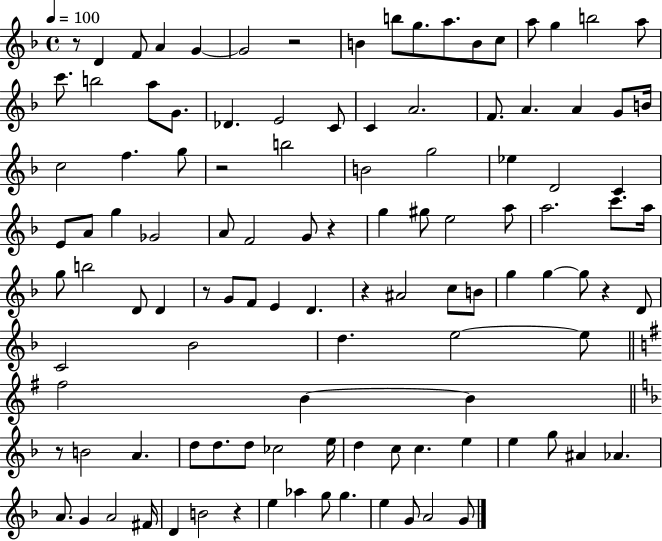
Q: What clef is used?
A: treble